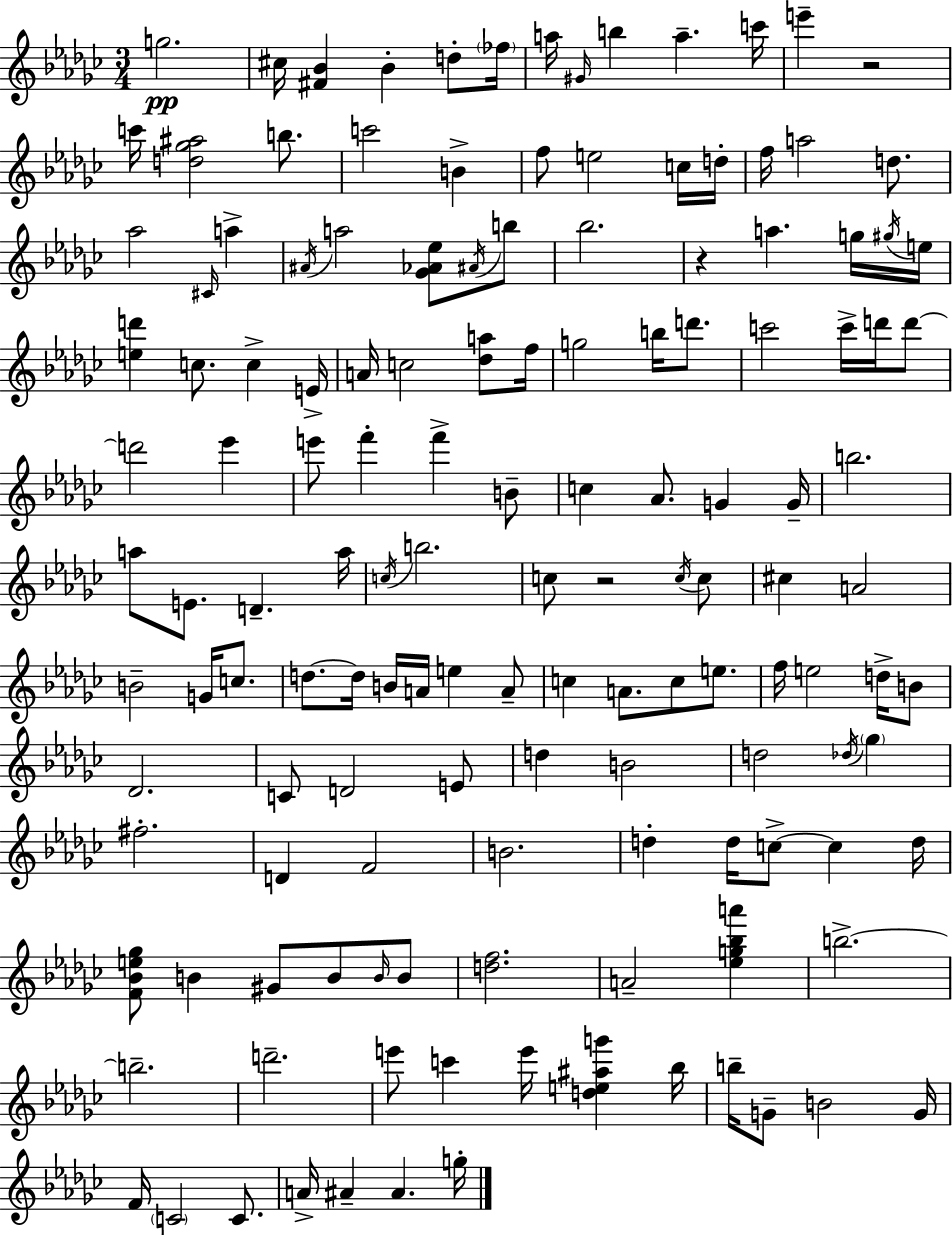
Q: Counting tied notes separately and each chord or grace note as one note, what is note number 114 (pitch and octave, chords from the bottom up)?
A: B4